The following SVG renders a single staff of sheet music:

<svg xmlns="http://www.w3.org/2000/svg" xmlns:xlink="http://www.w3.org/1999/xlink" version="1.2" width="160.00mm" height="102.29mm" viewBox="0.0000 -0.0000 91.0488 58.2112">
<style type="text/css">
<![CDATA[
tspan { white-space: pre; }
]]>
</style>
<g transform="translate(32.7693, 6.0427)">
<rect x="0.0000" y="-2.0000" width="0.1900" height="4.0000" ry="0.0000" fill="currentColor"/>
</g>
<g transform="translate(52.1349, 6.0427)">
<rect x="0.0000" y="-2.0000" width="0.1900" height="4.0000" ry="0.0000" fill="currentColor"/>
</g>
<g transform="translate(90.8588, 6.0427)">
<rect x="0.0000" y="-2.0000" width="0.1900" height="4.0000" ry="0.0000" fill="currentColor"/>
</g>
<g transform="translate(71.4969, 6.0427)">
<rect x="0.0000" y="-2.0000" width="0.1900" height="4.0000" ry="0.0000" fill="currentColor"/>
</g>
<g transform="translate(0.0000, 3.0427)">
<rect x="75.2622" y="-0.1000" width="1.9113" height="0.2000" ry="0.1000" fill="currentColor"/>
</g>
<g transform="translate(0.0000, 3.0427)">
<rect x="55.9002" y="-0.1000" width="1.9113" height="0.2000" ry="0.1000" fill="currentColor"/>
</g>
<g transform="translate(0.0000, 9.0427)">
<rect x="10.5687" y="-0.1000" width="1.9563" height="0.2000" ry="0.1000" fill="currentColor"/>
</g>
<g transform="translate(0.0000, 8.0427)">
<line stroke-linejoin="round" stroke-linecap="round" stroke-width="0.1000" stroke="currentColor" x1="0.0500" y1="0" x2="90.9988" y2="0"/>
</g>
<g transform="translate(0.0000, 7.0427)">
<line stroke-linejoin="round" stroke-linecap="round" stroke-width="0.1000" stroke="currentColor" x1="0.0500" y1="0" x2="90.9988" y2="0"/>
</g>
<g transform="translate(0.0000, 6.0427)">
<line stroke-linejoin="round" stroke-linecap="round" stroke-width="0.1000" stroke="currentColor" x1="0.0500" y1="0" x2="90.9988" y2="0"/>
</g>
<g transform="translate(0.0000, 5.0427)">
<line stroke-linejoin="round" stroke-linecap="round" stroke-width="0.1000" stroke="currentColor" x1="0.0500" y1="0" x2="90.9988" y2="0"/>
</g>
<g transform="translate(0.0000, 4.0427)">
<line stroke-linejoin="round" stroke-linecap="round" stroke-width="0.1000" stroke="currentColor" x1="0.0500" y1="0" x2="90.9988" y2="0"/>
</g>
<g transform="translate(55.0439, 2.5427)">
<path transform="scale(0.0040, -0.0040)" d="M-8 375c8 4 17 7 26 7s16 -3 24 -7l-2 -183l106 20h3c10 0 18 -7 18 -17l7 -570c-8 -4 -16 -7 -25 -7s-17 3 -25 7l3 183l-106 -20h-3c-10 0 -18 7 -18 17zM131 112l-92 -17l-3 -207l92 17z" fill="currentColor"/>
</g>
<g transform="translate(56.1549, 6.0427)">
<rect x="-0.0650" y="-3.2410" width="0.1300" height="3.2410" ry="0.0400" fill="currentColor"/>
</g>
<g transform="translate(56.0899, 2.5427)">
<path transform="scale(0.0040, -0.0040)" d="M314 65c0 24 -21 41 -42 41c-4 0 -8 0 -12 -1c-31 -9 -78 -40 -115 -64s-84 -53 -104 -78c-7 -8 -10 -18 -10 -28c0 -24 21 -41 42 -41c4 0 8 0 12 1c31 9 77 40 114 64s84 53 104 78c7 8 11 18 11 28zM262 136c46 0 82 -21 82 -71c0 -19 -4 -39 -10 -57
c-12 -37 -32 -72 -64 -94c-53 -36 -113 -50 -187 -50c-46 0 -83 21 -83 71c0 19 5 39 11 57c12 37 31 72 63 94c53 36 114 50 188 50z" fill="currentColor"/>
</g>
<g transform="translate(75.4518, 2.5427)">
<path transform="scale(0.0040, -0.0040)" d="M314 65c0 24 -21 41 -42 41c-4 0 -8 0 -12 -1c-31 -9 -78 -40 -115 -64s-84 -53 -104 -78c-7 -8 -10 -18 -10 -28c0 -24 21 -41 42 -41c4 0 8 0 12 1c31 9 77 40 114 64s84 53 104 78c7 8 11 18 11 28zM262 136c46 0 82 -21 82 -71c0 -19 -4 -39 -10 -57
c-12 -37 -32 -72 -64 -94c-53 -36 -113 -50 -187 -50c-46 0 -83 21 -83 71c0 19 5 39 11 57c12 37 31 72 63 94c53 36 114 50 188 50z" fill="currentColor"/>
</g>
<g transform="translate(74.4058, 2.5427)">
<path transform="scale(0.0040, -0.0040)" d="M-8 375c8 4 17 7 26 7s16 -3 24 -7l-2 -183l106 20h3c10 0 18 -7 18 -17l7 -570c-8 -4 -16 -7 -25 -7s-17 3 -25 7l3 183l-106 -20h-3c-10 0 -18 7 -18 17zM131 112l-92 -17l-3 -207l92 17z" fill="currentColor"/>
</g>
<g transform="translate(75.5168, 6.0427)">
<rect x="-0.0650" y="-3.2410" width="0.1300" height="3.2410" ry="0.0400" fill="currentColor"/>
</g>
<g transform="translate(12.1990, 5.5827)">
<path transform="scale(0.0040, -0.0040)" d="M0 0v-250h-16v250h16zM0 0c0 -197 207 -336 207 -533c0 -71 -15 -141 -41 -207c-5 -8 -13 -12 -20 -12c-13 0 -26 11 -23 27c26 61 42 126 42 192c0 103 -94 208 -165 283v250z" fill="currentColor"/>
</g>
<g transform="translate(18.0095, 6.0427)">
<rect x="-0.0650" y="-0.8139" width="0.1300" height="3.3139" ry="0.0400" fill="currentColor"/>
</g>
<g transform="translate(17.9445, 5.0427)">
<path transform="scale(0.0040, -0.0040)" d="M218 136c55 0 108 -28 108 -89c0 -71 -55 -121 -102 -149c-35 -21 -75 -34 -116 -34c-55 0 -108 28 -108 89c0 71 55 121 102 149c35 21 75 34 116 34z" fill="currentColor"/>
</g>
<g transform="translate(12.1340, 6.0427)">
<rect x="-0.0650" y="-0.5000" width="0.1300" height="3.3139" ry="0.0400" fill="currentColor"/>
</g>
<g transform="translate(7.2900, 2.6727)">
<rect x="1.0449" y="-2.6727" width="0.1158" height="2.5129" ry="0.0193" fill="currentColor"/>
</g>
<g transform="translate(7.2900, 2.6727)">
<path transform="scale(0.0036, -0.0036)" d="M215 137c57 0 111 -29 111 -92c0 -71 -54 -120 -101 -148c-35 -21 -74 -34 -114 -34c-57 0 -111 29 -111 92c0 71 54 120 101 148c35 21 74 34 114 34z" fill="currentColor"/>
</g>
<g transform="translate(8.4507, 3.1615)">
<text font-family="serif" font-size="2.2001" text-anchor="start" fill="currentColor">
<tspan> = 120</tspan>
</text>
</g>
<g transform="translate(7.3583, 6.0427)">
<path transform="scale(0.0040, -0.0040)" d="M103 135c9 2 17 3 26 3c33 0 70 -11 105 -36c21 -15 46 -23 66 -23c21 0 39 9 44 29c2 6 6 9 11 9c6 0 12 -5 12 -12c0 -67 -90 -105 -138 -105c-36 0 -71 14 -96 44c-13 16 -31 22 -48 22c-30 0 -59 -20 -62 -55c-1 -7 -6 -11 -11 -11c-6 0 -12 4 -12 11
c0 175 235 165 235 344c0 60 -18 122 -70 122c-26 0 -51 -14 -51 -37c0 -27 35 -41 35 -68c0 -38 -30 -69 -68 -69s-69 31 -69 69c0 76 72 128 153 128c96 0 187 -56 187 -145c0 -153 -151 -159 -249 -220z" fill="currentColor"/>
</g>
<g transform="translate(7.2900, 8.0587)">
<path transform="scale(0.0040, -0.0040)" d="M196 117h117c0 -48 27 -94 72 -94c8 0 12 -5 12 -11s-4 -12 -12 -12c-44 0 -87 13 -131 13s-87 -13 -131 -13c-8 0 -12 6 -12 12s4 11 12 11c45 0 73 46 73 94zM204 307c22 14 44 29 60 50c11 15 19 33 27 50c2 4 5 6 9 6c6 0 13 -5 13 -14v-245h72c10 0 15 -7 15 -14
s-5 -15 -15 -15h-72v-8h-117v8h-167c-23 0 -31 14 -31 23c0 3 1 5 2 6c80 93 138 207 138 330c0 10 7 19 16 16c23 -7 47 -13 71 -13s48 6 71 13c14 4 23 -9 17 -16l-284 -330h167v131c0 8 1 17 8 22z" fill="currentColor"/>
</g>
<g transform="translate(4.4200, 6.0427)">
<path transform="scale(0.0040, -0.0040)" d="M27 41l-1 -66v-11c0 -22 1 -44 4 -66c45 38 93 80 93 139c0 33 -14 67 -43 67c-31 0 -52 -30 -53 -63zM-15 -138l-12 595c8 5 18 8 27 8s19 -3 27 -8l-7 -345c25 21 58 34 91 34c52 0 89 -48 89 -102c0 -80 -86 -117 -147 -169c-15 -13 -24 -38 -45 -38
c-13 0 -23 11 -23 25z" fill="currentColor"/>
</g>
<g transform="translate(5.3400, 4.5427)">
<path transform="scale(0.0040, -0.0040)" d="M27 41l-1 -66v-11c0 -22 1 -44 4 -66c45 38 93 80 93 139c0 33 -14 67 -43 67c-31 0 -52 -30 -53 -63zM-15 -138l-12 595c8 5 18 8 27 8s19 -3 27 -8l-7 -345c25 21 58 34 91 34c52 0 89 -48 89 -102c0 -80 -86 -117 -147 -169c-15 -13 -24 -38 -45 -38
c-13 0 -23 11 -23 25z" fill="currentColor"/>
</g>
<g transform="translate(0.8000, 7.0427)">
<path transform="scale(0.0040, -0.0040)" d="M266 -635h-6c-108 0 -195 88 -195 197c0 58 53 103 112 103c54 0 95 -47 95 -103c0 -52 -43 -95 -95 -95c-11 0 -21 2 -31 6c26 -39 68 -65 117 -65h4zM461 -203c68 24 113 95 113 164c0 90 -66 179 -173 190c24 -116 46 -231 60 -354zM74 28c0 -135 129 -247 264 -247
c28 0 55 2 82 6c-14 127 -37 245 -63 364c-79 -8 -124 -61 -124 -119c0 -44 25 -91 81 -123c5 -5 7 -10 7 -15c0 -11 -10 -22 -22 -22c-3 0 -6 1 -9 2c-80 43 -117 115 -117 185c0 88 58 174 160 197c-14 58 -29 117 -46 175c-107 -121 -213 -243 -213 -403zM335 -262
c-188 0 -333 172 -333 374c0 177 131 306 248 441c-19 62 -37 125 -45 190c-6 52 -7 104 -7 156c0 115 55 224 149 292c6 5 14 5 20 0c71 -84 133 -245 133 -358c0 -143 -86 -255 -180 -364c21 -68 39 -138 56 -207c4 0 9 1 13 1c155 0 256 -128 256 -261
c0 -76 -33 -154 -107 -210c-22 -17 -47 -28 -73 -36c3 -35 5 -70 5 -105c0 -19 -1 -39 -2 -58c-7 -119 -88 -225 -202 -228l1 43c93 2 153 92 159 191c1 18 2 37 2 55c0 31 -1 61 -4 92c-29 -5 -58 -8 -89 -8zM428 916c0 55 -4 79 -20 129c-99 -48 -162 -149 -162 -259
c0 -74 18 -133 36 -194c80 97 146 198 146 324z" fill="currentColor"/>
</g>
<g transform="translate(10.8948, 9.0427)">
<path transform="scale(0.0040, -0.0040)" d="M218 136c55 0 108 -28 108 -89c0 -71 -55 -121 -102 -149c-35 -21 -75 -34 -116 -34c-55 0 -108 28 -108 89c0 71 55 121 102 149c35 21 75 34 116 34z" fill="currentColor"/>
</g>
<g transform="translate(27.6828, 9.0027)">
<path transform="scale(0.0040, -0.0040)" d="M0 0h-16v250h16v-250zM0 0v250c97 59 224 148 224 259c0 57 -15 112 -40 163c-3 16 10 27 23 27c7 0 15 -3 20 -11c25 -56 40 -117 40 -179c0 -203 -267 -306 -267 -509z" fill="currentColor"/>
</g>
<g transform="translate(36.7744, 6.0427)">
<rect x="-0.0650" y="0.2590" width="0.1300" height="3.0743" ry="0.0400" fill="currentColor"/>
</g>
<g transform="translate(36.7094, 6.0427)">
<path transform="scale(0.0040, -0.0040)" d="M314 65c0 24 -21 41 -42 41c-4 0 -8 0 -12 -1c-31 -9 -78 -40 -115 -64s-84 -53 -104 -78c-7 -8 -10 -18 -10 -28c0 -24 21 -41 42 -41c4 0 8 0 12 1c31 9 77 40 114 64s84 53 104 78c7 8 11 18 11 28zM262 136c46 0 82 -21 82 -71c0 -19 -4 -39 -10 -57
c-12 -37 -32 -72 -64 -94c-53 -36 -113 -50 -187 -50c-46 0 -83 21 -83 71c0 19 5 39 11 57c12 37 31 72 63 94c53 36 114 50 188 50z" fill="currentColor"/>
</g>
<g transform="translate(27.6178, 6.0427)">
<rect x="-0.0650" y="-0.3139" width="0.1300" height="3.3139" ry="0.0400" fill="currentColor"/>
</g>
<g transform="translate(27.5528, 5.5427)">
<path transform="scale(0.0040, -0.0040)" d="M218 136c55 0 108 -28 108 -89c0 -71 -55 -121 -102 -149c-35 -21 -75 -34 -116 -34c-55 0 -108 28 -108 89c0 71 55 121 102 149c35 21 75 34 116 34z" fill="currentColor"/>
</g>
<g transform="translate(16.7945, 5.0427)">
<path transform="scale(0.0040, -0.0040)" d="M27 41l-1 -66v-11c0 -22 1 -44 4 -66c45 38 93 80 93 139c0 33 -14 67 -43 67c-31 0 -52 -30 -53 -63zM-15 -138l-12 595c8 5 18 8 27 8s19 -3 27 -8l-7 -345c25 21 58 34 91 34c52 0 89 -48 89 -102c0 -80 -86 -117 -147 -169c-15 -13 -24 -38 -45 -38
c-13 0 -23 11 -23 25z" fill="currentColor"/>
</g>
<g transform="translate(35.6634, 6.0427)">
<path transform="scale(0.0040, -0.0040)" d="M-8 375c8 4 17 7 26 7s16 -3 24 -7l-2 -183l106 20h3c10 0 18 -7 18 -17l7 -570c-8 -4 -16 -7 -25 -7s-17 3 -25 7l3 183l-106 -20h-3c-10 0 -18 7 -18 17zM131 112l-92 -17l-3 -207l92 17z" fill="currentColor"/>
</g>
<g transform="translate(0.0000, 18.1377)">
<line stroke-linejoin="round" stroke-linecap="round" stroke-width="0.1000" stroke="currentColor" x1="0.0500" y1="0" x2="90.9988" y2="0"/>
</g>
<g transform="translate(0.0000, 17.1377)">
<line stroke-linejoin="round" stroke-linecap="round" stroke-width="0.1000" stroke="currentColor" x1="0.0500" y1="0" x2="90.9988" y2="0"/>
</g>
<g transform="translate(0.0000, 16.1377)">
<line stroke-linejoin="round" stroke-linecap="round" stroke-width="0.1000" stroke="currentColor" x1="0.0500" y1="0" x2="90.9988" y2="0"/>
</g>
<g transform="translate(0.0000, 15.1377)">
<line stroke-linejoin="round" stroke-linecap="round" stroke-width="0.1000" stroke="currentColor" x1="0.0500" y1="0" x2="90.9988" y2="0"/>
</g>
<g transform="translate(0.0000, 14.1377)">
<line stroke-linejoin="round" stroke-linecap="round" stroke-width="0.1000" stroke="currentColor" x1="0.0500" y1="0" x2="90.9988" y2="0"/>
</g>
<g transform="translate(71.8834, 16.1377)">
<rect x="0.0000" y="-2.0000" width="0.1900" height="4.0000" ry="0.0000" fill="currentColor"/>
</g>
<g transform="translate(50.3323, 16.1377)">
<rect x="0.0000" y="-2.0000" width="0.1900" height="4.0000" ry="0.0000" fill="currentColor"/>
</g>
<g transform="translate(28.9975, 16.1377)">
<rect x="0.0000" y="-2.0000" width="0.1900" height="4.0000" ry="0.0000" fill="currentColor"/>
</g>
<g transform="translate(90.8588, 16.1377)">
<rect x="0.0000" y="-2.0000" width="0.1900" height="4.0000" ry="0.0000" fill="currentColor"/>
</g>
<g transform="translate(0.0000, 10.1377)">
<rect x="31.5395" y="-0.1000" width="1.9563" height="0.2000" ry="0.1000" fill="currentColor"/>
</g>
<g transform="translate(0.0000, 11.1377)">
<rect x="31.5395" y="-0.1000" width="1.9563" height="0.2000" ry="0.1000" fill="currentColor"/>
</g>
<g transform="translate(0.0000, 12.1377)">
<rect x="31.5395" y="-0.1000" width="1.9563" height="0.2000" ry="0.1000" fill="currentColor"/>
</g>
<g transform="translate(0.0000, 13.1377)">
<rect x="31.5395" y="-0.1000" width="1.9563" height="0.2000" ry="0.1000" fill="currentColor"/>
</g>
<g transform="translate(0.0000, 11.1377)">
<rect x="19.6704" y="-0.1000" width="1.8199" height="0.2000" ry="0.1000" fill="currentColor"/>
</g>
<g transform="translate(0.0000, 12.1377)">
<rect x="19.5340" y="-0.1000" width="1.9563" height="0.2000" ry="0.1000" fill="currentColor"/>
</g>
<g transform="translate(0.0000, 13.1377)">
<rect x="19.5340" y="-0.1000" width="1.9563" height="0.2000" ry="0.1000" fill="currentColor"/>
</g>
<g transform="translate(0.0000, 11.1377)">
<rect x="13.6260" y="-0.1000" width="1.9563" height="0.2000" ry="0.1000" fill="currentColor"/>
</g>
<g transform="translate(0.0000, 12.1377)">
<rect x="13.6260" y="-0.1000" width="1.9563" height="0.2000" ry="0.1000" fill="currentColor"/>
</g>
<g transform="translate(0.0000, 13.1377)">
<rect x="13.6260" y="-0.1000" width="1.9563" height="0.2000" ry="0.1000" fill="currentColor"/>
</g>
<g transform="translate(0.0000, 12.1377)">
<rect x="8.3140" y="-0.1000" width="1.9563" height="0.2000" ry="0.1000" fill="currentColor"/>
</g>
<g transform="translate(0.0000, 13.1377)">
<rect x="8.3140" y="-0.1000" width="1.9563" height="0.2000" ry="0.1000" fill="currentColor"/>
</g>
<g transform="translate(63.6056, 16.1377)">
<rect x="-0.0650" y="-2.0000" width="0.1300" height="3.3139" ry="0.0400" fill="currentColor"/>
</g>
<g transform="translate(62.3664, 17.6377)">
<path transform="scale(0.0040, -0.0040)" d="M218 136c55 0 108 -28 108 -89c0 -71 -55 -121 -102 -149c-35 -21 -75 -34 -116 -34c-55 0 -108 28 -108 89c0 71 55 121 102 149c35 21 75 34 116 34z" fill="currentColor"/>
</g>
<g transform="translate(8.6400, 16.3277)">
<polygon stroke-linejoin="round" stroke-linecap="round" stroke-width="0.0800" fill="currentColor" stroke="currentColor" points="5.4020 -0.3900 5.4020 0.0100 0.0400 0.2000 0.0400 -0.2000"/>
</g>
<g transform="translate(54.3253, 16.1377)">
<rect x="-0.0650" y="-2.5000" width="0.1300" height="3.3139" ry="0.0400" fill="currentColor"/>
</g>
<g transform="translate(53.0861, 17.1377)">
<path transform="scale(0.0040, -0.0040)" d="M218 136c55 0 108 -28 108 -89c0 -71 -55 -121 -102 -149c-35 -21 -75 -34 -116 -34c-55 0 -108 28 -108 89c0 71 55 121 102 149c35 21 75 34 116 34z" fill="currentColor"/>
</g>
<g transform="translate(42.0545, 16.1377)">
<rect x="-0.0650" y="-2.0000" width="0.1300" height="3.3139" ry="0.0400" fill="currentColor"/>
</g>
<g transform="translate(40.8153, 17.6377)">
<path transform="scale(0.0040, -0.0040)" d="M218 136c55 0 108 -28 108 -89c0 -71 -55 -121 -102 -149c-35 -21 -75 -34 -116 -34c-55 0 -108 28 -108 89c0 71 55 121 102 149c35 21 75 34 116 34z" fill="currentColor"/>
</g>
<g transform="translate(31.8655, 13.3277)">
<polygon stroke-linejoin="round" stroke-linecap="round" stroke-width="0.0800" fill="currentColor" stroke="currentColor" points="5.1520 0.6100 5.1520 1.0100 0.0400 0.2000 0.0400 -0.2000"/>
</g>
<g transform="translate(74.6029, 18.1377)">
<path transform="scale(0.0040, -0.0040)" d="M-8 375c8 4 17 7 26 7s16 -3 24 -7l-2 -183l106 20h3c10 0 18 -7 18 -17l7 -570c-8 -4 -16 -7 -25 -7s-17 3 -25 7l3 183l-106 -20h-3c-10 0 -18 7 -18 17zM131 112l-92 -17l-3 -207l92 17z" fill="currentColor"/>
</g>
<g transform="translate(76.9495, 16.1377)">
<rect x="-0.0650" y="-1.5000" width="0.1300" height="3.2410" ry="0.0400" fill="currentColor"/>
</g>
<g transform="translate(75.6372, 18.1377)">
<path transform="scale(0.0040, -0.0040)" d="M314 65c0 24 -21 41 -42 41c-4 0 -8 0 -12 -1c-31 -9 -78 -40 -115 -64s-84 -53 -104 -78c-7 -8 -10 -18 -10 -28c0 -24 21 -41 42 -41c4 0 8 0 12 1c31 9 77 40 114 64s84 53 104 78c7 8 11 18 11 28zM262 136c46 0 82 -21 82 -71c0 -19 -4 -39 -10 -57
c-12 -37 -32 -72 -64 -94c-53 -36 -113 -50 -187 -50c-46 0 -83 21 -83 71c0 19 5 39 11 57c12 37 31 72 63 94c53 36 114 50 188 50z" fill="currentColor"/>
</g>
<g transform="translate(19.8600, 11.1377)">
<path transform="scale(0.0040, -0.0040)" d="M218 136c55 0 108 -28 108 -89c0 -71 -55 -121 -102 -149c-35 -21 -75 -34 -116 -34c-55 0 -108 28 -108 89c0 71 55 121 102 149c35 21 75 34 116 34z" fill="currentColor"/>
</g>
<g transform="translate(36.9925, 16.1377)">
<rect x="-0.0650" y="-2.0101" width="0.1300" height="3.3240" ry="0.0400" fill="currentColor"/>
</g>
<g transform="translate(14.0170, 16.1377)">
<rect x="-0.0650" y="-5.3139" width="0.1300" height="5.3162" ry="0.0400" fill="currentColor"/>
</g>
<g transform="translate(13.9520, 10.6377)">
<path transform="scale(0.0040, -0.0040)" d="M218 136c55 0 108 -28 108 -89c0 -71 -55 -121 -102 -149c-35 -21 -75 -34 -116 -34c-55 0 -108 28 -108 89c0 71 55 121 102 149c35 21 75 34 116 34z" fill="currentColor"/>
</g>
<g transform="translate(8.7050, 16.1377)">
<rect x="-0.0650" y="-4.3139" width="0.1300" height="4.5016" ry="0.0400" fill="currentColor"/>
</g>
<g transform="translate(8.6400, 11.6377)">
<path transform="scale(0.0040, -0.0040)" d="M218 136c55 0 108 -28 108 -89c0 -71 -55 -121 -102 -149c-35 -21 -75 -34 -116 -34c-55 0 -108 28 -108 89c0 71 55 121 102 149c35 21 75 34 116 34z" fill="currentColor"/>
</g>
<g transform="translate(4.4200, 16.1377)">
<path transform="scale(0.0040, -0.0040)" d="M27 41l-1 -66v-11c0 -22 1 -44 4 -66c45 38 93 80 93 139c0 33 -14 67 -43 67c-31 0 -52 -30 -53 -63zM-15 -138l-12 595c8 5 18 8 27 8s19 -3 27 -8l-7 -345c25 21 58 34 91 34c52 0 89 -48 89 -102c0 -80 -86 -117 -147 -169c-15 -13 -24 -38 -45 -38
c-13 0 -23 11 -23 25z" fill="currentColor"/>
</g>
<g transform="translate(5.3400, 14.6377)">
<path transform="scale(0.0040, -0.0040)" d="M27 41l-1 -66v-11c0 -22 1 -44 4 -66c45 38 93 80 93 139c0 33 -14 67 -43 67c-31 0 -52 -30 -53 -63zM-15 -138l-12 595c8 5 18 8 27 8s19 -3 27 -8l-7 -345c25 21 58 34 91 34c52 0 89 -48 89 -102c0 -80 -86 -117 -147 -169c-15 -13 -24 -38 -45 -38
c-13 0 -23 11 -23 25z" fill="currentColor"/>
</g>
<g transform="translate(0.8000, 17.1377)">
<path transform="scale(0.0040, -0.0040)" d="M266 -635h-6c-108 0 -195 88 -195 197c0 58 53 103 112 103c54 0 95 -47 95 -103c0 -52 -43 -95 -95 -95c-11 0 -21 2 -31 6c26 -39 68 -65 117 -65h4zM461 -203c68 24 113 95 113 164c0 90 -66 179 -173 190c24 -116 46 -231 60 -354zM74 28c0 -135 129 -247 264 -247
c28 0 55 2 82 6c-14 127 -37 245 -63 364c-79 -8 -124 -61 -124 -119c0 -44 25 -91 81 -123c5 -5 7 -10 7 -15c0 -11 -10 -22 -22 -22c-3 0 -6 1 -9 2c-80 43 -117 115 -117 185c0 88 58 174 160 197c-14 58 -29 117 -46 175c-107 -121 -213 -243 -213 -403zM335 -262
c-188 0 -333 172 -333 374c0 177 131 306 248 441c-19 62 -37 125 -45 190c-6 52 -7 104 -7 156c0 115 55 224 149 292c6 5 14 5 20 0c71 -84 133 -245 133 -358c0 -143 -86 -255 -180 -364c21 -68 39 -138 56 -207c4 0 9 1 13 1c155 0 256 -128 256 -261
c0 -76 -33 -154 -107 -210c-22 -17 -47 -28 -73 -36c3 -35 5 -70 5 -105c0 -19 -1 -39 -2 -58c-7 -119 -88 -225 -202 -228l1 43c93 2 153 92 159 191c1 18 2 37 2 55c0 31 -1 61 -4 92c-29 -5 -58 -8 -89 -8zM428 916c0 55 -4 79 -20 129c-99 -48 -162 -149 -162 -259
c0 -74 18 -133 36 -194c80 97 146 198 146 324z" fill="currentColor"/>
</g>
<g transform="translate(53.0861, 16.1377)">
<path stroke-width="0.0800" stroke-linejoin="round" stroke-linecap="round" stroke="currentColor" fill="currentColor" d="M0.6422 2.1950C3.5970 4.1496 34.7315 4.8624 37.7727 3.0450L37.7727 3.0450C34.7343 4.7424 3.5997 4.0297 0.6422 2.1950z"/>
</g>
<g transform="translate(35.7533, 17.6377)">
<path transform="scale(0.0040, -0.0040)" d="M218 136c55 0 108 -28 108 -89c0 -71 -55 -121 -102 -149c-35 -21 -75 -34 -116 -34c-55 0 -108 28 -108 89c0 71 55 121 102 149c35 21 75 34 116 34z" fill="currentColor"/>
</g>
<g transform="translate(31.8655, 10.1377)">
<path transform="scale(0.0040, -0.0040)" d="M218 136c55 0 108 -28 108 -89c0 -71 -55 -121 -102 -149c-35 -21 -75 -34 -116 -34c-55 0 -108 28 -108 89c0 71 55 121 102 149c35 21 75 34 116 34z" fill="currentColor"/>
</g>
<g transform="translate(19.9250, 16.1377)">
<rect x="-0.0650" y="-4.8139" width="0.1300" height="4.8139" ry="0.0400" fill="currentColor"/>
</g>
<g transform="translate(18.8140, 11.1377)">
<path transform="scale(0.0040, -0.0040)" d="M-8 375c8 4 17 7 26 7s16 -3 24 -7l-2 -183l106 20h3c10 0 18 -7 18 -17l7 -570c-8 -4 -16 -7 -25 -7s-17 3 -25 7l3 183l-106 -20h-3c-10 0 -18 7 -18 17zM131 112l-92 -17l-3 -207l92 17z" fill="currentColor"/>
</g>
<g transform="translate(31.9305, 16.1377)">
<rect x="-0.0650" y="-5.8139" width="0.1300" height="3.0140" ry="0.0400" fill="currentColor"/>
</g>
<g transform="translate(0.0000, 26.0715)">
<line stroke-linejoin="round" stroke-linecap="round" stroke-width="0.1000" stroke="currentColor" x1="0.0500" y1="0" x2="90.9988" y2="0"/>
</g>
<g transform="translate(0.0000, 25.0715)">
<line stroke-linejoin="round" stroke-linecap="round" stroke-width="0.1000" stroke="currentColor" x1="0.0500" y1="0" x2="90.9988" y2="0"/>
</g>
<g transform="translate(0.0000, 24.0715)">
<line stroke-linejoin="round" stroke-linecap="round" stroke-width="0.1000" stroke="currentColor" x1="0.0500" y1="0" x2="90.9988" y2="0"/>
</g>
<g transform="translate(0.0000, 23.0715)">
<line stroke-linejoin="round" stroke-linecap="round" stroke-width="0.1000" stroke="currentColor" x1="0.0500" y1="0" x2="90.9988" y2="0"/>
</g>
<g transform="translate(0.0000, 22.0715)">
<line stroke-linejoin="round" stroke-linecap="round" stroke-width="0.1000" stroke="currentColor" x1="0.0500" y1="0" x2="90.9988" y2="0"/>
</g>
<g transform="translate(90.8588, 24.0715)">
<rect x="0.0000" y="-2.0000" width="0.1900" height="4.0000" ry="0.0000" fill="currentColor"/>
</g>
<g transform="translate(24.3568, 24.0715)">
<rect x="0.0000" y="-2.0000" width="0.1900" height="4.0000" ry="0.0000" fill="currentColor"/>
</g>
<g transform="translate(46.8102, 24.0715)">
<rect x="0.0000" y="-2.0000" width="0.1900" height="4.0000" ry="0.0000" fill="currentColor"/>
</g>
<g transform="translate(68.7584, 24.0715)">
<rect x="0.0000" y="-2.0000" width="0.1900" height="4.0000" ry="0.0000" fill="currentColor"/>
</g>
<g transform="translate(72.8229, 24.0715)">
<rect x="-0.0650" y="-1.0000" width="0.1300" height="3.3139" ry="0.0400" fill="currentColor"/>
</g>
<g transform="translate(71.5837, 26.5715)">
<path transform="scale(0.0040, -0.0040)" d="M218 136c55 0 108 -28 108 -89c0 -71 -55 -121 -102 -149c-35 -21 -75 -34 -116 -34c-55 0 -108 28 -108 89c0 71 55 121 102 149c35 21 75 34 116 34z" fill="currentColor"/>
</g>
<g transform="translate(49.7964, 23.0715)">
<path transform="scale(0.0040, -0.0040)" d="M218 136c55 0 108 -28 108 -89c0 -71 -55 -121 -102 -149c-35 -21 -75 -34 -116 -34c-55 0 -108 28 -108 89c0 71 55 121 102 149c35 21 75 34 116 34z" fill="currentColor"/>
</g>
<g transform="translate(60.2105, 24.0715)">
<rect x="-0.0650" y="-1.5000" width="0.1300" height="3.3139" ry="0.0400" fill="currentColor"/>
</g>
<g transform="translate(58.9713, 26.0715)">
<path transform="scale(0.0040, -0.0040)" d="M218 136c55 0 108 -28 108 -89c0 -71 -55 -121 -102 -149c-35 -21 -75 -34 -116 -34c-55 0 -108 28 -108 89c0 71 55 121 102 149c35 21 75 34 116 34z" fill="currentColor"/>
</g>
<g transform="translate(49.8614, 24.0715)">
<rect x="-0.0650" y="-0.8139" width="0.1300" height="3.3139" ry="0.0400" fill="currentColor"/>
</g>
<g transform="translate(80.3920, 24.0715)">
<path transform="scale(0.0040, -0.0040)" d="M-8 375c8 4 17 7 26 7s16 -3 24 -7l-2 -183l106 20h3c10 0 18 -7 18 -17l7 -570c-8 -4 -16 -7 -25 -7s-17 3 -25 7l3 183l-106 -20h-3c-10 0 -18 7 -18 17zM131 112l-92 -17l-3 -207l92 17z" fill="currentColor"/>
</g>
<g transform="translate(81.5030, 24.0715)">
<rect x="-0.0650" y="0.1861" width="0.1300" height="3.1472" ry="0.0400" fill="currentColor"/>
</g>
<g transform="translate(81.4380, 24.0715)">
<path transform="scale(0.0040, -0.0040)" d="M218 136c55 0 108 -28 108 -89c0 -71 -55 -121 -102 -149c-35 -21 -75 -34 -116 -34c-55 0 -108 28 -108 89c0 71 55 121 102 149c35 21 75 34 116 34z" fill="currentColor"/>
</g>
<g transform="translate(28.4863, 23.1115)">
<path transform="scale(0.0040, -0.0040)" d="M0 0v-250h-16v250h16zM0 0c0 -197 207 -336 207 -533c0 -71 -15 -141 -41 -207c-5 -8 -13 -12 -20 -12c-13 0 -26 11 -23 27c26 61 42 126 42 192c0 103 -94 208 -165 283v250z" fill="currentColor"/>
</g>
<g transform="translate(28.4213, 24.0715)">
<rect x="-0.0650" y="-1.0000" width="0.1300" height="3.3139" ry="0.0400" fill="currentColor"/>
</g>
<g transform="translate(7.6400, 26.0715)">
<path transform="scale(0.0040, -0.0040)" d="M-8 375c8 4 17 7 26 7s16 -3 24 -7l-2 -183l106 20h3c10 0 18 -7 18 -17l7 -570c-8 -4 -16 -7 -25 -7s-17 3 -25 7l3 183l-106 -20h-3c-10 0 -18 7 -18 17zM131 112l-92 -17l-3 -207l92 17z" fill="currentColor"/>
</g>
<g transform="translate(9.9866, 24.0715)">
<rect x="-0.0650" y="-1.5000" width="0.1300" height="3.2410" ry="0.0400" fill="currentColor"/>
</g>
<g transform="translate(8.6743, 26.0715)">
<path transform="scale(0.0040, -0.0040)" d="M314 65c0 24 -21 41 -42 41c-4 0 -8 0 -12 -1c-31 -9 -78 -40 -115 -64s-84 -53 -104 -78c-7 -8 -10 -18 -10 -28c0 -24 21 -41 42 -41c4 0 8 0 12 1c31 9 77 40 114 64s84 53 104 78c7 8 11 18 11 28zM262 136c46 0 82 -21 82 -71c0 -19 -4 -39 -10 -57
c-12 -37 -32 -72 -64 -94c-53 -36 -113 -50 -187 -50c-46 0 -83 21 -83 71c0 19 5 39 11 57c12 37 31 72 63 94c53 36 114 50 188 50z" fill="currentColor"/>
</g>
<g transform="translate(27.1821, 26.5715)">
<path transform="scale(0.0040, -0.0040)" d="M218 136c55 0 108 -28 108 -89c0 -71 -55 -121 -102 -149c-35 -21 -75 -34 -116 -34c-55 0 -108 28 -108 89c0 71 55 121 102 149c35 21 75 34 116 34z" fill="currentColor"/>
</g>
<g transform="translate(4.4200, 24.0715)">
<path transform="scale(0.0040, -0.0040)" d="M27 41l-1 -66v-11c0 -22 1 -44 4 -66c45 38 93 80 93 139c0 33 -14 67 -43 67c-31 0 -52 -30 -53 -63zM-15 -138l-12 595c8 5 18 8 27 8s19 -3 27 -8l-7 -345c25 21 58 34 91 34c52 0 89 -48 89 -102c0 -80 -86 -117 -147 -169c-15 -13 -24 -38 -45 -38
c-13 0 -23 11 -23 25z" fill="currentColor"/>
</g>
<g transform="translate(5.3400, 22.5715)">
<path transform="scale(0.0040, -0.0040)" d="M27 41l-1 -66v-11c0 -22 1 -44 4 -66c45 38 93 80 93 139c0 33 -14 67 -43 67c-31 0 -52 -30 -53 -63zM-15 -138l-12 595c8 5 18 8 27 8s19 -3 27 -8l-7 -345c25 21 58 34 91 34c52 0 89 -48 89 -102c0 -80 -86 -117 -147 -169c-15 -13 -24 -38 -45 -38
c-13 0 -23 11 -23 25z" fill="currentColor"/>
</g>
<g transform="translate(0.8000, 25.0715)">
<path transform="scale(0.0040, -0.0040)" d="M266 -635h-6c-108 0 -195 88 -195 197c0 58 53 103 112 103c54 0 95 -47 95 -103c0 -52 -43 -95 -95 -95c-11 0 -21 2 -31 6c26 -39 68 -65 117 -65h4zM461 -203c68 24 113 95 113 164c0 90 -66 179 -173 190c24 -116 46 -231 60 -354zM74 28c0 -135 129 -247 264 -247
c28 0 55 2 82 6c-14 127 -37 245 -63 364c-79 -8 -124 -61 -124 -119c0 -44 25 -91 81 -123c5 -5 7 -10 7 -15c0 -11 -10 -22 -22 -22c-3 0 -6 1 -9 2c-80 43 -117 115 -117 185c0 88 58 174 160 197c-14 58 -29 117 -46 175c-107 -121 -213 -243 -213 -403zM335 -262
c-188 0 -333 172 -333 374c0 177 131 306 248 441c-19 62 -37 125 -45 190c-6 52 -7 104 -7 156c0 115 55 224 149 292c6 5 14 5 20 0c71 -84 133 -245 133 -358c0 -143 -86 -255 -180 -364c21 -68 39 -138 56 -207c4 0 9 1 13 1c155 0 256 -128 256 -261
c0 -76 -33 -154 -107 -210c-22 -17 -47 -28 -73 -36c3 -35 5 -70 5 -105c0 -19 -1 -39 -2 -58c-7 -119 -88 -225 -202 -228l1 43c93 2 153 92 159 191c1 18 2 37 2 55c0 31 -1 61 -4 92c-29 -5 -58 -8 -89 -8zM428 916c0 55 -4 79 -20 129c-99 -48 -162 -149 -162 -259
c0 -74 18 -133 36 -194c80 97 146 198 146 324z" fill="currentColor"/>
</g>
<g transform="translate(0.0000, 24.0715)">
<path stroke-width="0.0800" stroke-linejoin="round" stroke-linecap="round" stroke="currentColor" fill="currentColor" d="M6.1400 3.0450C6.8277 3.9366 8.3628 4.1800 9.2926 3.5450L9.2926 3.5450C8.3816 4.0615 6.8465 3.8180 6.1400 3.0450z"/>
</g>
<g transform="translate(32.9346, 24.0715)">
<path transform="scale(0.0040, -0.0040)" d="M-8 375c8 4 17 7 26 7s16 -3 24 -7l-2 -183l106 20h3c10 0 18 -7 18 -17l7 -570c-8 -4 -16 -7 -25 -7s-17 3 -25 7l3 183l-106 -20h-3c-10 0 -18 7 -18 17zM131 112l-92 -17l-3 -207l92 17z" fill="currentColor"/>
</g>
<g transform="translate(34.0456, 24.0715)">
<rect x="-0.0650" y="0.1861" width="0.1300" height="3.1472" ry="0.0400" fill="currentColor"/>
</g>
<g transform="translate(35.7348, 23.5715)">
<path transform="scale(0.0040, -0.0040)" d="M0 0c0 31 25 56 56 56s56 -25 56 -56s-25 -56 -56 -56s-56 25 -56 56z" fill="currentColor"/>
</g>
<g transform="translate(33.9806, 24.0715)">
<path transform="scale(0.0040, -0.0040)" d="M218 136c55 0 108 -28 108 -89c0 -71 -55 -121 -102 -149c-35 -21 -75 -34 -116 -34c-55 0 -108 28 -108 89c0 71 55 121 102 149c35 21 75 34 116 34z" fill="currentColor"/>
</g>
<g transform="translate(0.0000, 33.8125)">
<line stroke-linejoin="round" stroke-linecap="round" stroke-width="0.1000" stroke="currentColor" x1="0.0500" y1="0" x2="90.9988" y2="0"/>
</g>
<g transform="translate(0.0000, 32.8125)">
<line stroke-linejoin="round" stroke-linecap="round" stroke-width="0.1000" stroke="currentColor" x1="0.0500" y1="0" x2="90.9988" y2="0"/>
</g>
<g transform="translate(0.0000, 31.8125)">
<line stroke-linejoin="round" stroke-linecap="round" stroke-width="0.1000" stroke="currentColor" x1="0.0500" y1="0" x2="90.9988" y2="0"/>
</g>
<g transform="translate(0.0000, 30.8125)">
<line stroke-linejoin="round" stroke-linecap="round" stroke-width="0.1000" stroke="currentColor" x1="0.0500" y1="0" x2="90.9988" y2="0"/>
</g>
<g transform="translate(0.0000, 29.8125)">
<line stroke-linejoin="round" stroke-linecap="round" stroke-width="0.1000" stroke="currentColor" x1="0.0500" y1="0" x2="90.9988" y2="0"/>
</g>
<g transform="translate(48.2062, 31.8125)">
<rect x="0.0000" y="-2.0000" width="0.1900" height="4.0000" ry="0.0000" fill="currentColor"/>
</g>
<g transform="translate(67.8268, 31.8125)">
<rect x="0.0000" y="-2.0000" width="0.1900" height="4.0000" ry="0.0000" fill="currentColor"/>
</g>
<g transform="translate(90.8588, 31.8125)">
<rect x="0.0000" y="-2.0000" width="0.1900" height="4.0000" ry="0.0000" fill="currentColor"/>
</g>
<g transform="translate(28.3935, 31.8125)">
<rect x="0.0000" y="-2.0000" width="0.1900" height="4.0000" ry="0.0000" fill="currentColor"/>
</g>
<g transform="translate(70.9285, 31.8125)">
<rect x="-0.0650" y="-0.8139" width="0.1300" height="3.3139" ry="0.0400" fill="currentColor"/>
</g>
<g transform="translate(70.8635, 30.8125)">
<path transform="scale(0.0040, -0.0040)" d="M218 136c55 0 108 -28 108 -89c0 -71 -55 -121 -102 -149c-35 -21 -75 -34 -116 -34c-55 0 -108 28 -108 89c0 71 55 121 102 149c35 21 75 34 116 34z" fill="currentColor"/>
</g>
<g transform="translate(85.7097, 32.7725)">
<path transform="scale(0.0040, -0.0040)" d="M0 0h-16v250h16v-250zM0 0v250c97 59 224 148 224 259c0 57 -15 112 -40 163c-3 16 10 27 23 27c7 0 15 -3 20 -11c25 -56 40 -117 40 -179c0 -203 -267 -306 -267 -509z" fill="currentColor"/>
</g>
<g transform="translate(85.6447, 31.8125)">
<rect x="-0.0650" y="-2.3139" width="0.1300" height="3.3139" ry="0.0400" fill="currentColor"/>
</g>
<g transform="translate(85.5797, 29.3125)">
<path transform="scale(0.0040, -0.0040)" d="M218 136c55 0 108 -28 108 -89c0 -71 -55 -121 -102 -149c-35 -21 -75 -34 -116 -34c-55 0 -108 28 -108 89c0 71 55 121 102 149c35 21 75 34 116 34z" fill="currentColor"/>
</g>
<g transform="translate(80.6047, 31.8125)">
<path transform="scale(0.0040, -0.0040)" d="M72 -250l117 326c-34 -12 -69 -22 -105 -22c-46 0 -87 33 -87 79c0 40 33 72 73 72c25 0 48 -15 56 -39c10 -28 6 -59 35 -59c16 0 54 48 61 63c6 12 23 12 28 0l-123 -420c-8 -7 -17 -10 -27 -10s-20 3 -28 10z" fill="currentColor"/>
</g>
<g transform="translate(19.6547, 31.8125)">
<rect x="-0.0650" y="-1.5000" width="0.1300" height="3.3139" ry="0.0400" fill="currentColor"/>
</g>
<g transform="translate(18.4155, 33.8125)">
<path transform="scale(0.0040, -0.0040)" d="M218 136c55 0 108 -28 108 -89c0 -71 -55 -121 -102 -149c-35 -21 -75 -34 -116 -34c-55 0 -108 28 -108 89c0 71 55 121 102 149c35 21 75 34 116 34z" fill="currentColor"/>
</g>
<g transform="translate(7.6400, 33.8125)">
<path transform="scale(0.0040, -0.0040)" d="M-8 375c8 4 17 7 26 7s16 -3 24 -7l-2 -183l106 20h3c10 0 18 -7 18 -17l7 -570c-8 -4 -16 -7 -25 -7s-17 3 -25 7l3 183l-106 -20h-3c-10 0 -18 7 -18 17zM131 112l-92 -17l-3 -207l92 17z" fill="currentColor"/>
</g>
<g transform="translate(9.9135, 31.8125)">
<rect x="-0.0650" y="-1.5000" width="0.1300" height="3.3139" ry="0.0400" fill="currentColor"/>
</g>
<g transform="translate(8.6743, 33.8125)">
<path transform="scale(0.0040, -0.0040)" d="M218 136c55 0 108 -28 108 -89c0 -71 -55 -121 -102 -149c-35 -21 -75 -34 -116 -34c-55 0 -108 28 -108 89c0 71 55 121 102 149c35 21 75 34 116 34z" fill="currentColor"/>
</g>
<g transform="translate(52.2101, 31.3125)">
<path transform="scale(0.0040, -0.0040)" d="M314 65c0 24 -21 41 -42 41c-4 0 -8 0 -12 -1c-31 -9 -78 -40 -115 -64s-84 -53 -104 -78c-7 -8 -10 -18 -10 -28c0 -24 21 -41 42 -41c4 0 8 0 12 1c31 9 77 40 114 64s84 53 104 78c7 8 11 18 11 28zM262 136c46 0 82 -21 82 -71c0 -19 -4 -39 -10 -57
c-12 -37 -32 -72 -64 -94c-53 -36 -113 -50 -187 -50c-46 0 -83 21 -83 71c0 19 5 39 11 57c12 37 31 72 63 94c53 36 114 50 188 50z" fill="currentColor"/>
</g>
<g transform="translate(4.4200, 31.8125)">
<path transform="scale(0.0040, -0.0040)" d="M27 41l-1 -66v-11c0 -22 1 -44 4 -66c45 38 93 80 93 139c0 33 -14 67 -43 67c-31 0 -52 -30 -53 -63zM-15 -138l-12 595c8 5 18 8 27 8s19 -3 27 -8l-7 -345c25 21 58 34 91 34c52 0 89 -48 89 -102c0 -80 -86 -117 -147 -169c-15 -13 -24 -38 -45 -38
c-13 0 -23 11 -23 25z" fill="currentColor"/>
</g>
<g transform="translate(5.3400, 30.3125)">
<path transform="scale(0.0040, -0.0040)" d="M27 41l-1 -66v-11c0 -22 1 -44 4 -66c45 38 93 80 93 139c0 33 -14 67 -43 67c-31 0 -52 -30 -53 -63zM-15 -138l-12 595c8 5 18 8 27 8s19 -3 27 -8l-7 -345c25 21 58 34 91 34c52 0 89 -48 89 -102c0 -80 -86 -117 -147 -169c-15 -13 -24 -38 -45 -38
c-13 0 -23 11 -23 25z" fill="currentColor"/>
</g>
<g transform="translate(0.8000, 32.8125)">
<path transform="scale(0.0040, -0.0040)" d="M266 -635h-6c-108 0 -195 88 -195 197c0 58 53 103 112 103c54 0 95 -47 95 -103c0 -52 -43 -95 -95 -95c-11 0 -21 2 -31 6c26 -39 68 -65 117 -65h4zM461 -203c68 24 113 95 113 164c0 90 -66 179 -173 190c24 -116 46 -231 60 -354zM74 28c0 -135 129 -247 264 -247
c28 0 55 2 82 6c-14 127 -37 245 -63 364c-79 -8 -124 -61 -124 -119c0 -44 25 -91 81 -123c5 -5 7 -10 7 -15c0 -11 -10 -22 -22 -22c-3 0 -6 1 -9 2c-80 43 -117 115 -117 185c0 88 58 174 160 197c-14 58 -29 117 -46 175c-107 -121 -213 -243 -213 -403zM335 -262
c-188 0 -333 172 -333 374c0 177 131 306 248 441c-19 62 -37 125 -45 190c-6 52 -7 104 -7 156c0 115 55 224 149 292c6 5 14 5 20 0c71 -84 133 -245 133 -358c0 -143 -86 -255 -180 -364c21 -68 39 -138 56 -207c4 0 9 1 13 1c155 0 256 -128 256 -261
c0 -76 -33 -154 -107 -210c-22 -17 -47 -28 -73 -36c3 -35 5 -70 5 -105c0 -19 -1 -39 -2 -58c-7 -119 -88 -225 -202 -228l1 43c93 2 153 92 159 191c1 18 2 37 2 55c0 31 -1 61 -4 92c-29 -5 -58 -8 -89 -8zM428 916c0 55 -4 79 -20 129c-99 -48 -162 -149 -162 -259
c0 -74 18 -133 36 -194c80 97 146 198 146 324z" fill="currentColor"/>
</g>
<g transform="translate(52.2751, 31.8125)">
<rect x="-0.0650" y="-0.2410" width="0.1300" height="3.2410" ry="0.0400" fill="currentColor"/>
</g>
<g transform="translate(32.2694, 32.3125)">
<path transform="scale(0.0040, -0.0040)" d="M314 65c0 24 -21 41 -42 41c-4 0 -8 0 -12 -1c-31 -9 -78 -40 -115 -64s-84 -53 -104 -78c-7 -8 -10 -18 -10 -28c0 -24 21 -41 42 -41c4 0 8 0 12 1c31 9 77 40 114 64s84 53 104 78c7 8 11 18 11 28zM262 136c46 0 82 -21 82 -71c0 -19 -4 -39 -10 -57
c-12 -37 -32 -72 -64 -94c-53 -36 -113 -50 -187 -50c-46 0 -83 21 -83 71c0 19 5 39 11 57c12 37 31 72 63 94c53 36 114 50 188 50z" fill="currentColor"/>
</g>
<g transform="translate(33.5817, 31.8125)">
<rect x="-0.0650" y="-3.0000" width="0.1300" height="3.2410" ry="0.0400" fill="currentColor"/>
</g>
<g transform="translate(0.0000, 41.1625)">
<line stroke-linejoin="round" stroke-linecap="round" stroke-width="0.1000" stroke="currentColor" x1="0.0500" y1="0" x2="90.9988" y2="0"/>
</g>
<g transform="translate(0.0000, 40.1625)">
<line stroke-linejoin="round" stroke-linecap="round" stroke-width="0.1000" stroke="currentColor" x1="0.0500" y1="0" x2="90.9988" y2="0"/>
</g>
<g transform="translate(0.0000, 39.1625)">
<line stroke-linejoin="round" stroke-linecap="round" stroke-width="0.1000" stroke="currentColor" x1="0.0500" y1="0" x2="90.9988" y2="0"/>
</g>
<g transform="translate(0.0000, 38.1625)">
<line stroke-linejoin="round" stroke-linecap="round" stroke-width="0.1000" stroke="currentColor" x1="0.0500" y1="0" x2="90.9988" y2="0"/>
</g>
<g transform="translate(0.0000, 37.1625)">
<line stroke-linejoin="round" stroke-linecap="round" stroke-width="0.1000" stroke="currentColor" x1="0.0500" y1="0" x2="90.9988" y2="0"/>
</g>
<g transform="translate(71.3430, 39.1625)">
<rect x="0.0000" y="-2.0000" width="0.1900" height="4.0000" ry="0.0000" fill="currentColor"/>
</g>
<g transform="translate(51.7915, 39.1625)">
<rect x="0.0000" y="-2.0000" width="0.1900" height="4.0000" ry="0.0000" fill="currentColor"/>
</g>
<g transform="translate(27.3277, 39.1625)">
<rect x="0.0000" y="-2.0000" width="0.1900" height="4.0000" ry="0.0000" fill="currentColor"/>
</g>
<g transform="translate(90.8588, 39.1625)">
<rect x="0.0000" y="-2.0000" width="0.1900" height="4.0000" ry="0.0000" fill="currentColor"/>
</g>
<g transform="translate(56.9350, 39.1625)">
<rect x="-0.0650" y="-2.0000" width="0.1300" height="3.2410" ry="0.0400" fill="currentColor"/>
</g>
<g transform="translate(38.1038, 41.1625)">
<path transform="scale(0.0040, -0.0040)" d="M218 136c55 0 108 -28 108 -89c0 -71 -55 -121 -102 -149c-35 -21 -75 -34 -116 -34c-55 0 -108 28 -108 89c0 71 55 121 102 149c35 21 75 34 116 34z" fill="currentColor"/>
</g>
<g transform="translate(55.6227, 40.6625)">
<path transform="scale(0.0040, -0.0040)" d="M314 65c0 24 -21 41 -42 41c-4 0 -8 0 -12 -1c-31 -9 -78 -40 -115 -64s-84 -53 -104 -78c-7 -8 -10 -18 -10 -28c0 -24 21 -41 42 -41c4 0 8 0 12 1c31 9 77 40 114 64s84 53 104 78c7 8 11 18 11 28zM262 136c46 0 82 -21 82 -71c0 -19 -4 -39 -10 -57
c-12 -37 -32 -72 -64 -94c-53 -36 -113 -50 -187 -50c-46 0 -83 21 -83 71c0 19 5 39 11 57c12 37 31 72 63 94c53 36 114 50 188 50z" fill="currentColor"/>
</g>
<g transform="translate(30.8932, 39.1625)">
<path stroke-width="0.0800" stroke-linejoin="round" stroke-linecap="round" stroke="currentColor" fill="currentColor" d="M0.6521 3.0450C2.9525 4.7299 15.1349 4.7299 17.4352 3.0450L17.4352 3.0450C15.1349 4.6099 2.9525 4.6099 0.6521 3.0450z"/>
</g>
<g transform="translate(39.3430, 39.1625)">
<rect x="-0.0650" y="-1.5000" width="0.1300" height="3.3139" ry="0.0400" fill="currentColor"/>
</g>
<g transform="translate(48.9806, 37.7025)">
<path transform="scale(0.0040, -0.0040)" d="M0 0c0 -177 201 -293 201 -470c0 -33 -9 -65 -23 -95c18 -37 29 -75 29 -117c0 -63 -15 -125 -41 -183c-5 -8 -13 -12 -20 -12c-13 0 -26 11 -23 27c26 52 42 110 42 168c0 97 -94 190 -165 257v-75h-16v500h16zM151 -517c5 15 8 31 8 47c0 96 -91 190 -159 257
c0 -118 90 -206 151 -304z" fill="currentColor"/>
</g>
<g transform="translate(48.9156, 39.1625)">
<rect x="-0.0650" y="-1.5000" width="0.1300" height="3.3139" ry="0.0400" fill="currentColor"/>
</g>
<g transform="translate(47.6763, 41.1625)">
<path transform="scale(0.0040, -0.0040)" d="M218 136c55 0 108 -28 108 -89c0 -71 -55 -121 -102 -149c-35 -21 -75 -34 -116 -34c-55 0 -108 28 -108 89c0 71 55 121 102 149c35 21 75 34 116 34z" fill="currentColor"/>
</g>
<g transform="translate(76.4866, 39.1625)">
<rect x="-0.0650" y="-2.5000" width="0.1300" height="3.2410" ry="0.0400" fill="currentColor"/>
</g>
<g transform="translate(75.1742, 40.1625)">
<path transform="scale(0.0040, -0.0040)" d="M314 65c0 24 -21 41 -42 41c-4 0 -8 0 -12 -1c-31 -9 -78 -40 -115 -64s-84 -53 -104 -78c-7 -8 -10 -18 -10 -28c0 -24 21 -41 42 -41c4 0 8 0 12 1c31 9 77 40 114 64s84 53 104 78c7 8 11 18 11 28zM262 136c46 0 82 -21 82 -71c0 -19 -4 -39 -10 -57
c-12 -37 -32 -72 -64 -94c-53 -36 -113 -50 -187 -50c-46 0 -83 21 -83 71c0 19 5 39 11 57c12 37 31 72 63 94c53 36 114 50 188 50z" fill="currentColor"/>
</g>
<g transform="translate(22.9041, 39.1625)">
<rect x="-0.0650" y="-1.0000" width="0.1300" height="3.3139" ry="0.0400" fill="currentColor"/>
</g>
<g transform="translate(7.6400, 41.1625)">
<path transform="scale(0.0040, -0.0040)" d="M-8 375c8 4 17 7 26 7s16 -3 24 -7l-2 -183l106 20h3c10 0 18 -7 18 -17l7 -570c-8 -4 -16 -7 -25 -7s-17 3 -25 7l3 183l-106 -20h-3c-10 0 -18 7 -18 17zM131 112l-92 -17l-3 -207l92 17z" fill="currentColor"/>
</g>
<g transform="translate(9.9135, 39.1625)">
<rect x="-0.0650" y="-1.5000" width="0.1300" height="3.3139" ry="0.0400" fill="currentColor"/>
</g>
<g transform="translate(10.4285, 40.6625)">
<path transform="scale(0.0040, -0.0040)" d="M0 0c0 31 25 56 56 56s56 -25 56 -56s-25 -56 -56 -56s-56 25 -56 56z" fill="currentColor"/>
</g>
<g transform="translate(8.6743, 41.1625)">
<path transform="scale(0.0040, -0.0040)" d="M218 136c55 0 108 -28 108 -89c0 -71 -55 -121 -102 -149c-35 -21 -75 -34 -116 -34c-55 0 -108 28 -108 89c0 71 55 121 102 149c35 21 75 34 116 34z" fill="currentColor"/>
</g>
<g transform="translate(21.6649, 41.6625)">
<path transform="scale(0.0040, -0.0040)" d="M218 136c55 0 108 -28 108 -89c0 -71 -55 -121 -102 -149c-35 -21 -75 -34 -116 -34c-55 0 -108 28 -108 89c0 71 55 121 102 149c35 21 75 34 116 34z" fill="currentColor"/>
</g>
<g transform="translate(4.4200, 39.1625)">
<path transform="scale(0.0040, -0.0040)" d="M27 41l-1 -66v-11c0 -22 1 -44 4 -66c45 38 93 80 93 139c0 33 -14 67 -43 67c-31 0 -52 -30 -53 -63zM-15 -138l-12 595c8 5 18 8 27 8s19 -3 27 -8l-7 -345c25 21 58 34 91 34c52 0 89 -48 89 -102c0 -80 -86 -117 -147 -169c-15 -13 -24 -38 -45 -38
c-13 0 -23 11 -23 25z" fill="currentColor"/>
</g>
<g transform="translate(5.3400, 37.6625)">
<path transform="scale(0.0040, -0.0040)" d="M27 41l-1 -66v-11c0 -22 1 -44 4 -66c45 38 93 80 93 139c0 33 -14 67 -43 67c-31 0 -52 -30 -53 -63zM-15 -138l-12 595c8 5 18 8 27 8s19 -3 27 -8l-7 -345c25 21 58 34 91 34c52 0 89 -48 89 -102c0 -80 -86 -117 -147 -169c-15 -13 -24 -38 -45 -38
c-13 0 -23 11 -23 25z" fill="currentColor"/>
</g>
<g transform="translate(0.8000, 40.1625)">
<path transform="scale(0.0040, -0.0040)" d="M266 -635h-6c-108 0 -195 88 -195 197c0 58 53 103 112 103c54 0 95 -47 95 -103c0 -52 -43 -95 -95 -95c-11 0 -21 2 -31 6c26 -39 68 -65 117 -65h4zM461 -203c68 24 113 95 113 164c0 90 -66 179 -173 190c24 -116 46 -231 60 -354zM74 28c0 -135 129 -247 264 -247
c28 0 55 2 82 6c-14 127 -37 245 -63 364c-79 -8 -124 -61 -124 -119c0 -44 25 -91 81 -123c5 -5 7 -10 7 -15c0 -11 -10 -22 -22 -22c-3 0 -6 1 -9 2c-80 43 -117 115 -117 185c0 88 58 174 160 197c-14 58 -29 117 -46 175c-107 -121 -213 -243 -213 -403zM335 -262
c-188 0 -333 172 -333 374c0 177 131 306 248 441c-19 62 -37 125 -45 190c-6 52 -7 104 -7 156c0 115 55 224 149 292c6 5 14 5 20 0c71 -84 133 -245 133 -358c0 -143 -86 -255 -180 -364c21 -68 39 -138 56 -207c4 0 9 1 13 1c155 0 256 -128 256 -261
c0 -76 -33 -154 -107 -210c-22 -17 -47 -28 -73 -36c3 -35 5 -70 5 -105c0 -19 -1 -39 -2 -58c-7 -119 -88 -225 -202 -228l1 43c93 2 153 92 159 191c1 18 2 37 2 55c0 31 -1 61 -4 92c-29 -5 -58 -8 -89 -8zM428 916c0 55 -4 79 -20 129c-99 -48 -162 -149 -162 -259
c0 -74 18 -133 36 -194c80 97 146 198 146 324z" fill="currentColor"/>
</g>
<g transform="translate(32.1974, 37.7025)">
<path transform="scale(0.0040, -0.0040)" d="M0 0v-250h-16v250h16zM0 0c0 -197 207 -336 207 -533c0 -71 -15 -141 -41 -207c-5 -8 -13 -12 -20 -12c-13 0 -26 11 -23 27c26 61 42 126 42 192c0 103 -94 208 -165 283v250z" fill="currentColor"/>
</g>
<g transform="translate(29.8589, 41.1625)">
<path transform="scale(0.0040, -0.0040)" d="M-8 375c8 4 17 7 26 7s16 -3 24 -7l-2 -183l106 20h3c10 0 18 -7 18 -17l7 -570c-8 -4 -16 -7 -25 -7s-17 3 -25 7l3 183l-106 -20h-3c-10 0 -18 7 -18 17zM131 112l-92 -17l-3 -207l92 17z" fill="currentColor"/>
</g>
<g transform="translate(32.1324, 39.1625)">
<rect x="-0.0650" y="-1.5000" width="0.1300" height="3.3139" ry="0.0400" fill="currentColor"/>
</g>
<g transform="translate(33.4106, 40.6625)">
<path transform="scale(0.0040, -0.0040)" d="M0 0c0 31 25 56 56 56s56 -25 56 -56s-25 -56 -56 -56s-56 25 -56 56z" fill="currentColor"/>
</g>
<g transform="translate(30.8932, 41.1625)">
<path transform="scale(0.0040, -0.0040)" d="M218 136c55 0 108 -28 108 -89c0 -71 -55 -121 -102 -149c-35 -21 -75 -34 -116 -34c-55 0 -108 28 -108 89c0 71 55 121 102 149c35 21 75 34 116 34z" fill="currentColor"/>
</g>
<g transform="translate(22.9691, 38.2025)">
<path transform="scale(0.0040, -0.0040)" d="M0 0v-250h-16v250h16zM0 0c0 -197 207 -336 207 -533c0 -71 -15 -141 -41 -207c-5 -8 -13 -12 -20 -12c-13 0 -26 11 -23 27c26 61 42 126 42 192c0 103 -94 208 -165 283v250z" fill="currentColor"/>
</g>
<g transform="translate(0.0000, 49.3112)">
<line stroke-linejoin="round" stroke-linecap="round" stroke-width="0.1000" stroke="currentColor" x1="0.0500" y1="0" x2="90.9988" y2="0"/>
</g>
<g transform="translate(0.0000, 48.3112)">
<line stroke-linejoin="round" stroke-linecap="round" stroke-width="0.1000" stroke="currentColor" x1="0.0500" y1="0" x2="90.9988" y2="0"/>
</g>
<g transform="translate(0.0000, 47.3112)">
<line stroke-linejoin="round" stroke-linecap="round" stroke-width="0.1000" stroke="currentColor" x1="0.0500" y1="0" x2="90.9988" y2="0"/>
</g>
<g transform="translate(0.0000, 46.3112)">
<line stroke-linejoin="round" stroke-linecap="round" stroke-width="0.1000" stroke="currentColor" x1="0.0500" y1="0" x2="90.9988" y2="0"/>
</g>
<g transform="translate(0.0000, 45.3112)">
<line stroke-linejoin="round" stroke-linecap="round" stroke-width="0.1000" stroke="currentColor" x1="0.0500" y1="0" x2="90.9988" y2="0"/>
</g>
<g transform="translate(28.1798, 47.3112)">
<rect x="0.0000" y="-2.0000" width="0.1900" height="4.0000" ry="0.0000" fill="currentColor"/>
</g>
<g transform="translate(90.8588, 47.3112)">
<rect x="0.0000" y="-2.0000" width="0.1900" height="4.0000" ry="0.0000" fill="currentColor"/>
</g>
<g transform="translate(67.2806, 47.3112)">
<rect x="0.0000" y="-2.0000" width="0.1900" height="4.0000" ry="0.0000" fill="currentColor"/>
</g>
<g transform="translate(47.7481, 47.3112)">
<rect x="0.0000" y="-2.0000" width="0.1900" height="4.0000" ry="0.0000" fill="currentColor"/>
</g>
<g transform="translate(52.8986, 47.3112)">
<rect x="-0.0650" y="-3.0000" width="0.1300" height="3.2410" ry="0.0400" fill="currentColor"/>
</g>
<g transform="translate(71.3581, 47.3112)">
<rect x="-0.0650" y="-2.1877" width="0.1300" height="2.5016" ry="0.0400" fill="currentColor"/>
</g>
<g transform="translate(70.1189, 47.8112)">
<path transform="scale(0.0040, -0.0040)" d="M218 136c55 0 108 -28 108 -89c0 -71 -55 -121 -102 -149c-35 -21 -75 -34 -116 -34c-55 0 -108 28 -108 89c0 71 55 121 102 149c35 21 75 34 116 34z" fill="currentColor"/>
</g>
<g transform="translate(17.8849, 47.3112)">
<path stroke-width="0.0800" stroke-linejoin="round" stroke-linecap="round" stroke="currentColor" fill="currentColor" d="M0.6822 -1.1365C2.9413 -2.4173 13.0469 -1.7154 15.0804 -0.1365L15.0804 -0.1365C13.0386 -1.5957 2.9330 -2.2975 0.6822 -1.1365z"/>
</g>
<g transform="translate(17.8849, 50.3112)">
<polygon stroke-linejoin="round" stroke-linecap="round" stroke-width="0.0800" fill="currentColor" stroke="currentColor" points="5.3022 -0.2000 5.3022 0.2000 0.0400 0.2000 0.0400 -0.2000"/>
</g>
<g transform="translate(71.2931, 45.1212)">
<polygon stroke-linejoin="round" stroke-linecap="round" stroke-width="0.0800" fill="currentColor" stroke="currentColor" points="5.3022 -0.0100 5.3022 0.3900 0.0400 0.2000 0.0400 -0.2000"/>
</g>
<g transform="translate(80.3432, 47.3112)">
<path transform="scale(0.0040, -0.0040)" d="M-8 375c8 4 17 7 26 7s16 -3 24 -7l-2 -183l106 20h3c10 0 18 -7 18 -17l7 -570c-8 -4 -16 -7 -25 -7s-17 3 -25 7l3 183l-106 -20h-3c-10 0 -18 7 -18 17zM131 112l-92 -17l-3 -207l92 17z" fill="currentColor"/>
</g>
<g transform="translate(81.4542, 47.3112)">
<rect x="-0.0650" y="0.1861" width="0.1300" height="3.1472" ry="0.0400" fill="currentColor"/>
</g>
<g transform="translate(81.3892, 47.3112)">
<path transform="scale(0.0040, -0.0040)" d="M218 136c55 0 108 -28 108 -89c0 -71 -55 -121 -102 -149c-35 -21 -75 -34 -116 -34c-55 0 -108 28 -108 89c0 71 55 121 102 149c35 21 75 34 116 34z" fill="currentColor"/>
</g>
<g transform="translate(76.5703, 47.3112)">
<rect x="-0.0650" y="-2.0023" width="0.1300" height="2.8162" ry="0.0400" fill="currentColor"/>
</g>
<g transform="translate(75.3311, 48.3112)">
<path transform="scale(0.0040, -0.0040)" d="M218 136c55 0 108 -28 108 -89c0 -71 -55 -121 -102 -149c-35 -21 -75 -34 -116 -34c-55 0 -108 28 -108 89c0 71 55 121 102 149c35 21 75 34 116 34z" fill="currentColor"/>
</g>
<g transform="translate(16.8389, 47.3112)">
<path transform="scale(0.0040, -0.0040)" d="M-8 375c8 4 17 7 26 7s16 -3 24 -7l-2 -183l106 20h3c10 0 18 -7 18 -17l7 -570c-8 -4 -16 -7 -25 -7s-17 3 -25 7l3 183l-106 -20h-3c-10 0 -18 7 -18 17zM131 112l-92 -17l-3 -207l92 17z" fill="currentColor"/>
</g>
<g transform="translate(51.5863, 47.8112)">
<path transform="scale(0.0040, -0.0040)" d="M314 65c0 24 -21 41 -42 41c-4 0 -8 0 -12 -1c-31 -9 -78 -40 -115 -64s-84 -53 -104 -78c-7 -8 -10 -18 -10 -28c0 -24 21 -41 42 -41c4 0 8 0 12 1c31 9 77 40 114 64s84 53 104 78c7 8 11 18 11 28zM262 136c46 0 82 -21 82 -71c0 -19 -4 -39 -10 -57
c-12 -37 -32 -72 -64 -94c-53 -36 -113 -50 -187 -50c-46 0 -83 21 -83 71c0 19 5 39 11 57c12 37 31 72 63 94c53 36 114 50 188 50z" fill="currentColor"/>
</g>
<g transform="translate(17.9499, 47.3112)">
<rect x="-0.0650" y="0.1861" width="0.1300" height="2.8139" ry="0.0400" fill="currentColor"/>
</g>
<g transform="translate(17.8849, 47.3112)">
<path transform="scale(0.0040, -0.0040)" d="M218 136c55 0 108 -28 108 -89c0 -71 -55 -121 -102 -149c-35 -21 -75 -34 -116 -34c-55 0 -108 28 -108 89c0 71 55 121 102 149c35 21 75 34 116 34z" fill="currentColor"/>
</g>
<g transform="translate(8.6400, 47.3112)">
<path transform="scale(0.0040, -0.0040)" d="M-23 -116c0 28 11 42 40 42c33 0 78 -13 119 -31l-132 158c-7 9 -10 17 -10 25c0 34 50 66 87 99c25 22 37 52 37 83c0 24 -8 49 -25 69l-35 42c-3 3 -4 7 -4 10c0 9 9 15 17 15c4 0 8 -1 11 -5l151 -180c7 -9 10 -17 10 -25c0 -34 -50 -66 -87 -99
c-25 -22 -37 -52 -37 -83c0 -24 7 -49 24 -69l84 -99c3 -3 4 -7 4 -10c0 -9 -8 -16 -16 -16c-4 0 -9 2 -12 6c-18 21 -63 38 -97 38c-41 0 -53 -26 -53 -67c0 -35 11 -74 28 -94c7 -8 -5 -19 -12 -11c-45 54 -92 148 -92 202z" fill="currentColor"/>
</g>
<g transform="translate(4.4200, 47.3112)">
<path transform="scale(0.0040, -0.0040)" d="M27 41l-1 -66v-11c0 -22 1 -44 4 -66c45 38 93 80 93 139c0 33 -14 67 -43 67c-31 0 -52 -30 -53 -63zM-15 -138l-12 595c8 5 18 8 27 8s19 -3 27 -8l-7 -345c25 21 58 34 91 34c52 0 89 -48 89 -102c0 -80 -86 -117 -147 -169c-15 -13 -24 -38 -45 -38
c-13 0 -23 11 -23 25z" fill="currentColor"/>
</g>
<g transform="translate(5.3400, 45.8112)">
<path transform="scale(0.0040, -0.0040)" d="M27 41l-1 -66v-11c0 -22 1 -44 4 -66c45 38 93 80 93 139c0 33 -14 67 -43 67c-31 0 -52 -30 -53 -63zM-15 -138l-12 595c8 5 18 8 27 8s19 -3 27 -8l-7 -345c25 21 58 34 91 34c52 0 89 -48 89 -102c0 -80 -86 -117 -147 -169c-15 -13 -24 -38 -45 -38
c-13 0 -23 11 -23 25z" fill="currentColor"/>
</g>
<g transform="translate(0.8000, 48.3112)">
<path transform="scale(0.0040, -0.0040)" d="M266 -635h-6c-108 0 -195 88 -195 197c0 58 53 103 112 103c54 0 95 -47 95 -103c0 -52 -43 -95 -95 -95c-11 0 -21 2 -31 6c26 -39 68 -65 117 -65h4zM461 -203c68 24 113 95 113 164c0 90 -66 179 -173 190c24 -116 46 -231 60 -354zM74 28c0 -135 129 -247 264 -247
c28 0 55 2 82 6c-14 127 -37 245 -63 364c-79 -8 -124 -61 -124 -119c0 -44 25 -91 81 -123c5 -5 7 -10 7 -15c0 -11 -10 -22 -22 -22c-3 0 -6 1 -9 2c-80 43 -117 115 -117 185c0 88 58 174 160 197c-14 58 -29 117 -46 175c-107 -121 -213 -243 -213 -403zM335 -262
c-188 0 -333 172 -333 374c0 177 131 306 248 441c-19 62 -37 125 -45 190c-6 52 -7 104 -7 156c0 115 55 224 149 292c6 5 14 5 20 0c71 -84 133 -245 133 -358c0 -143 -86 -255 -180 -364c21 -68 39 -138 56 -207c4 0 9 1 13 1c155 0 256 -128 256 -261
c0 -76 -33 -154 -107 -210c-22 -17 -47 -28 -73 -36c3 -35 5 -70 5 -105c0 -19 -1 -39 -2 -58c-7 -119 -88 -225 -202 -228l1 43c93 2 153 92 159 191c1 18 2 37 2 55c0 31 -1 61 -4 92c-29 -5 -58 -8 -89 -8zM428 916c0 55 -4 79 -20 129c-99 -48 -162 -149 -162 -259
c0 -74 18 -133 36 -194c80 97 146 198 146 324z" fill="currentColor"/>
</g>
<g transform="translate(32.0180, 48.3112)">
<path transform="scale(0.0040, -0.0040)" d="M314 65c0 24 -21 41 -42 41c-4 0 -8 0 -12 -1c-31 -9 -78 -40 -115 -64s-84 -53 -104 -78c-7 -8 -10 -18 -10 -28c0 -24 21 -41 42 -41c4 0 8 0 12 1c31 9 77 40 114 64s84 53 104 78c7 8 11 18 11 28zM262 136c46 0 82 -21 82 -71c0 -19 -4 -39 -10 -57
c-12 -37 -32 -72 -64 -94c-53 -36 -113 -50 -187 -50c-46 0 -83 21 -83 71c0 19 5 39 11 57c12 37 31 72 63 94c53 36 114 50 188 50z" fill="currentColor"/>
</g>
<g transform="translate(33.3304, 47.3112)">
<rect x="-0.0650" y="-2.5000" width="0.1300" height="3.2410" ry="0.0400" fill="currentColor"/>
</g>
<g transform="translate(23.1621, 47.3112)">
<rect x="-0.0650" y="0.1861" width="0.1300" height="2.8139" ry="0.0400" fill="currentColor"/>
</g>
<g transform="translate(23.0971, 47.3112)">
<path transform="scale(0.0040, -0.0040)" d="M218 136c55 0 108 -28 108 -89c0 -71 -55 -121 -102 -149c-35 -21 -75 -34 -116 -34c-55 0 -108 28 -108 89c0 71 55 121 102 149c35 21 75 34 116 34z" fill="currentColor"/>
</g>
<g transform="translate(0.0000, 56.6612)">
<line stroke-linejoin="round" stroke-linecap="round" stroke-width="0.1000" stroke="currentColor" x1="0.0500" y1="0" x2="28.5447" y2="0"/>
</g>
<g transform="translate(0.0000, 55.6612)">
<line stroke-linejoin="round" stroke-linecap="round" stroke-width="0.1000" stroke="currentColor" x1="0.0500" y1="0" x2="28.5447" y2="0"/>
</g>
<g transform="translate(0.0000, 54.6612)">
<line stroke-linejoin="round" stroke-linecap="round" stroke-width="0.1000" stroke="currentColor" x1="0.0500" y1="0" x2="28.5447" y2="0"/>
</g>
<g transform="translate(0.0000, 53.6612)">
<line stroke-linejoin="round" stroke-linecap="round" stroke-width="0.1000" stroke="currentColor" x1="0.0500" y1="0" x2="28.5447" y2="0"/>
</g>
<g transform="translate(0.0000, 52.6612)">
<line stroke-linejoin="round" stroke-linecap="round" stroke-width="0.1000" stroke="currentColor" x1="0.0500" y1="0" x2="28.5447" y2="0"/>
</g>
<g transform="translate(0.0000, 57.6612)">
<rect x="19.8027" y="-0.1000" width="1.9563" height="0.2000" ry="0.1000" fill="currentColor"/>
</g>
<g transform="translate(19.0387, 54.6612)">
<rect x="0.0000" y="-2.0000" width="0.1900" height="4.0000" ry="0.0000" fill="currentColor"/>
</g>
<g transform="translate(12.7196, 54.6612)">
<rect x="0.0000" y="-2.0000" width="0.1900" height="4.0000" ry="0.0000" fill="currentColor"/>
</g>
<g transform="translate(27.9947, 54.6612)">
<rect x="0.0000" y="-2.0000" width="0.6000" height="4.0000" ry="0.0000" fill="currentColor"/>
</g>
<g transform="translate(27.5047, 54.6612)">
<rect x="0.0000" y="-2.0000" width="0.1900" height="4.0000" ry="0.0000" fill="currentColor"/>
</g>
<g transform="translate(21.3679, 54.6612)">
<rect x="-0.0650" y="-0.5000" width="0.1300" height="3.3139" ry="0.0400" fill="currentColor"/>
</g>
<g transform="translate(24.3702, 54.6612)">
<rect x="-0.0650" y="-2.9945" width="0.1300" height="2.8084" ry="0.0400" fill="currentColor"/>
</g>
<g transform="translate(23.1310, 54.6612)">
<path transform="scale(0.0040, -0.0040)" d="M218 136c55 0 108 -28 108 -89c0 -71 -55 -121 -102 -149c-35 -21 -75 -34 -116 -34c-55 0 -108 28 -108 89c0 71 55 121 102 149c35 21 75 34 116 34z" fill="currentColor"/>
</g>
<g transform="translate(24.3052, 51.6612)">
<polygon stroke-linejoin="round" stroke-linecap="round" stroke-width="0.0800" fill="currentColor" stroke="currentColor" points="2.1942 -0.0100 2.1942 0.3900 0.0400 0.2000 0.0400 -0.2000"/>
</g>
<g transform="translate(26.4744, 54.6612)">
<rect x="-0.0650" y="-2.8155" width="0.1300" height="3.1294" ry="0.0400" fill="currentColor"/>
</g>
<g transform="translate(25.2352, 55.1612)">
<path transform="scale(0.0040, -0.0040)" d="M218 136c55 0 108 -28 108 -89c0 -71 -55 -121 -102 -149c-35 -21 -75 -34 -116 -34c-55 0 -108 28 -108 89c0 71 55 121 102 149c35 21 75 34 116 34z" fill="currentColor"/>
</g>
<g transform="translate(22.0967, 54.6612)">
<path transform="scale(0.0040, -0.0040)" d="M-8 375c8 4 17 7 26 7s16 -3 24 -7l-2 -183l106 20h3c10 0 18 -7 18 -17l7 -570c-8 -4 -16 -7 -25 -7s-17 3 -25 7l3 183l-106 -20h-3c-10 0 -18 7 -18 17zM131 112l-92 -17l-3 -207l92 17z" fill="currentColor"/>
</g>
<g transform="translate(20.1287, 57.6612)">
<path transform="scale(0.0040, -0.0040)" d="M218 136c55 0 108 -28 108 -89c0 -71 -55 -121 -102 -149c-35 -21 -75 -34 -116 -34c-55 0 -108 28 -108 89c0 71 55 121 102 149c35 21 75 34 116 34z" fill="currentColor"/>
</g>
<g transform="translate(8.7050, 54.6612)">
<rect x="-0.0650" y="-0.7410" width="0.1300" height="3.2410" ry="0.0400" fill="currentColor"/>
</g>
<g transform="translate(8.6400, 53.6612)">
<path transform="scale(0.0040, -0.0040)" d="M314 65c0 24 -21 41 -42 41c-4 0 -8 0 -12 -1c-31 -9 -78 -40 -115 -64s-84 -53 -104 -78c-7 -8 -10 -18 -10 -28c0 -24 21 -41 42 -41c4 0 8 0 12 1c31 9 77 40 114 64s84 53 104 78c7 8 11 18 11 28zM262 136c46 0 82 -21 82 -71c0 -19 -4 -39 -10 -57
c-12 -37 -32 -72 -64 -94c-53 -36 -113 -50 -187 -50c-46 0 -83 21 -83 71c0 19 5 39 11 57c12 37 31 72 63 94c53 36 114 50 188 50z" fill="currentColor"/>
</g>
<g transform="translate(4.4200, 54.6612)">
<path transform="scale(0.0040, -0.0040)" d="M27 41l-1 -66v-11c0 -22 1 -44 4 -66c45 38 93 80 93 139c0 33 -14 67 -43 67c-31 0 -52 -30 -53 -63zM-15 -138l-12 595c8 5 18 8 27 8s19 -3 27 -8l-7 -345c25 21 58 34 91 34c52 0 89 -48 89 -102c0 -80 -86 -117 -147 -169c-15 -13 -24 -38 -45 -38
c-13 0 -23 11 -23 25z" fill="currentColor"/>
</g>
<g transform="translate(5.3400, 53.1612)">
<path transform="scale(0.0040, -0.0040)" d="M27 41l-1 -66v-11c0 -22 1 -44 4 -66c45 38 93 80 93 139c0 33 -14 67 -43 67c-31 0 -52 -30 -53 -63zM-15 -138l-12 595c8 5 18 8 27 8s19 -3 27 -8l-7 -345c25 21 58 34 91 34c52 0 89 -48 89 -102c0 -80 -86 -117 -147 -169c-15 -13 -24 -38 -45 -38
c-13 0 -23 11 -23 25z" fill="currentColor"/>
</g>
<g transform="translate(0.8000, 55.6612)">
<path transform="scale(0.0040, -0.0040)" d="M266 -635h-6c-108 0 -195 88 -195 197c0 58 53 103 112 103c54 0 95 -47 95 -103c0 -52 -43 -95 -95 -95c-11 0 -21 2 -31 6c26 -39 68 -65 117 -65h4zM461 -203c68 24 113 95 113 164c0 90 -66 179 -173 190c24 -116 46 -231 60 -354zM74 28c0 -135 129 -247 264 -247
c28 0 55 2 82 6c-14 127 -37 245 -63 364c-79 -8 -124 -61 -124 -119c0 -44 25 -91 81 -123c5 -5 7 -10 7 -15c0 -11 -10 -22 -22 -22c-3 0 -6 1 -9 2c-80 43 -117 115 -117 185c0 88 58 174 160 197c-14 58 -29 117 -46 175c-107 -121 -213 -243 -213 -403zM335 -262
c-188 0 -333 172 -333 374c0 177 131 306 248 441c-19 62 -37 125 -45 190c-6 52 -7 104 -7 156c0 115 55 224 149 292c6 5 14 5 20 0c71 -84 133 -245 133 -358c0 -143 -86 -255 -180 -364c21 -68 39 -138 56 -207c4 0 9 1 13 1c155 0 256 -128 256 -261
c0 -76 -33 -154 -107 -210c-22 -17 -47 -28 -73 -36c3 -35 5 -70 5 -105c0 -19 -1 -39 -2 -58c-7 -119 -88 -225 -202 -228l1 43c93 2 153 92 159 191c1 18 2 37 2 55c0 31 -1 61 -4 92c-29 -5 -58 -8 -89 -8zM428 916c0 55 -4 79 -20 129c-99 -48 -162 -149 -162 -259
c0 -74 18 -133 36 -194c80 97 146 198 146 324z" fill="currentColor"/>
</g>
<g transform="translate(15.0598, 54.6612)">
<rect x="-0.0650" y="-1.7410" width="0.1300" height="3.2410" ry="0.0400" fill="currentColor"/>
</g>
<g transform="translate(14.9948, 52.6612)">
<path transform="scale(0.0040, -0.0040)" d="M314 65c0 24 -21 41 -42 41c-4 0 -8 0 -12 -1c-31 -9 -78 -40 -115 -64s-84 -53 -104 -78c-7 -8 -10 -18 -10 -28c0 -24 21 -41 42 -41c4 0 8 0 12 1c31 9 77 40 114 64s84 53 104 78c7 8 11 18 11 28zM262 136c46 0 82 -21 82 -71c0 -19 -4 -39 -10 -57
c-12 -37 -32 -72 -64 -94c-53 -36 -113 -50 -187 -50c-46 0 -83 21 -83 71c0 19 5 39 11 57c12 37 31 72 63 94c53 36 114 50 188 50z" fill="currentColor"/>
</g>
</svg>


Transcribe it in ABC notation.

X:1
T:
M:2/4
L:1/8
Q:1/4=120
K:Bb
C _d2 c | =B4 | =b4 | =b4 |
d' f' =e'2 | g' F F2 | (G2 F2 | =E4 |
=E4) | D =B3 | d2 E2 | D2 =B2 |
=E2 =E2 | A4 | c4 | d2 z g |
=E3 D | (=E3/2 =E2 =E/2) | F4 | G4 |
z2 (=B =B | G4) | A4 | A G =B2 |
d4 | f4 | C2 =B A |]